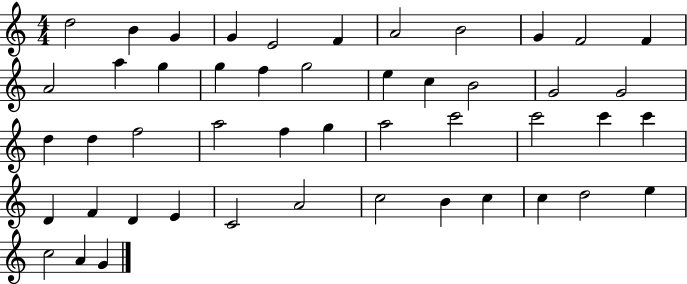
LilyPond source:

{
  \clef treble
  \numericTimeSignature
  \time 4/4
  \key c \major
  d''2 b'4 g'4 | g'4 e'2 f'4 | a'2 b'2 | g'4 f'2 f'4 | \break a'2 a''4 g''4 | g''4 f''4 g''2 | e''4 c''4 b'2 | g'2 g'2 | \break d''4 d''4 f''2 | a''2 f''4 g''4 | a''2 c'''2 | c'''2 c'''4 c'''4 | \break d'4 f'4 d'4 e'4 | c'2 a'2 | c''2 b'4 c''4 | c''4 d''2 e''4 | \break c''2 a'4 g'4 | \bar "|."
}